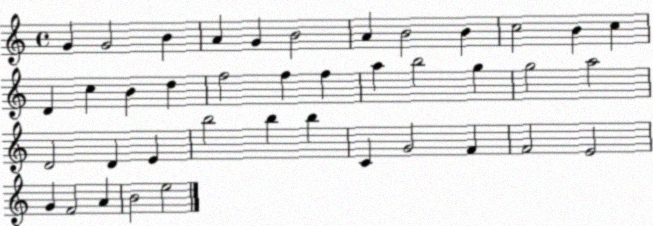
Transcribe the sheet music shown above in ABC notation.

X:1
T:
M:C
L:1/8
K:C
G2 G4 B2 | A2 G2 B4 | A2 B4 B2 | c4 B2 c2 |
D2 c2 B2 d2 | f4 f2 f2 | a2 b4 g2 | g4 a4 |
D4 D2 E2 | b4 b2 b2 | C2 G4 F2 | F4 E4 |
G2 F4 A2 | B4 e4 |]